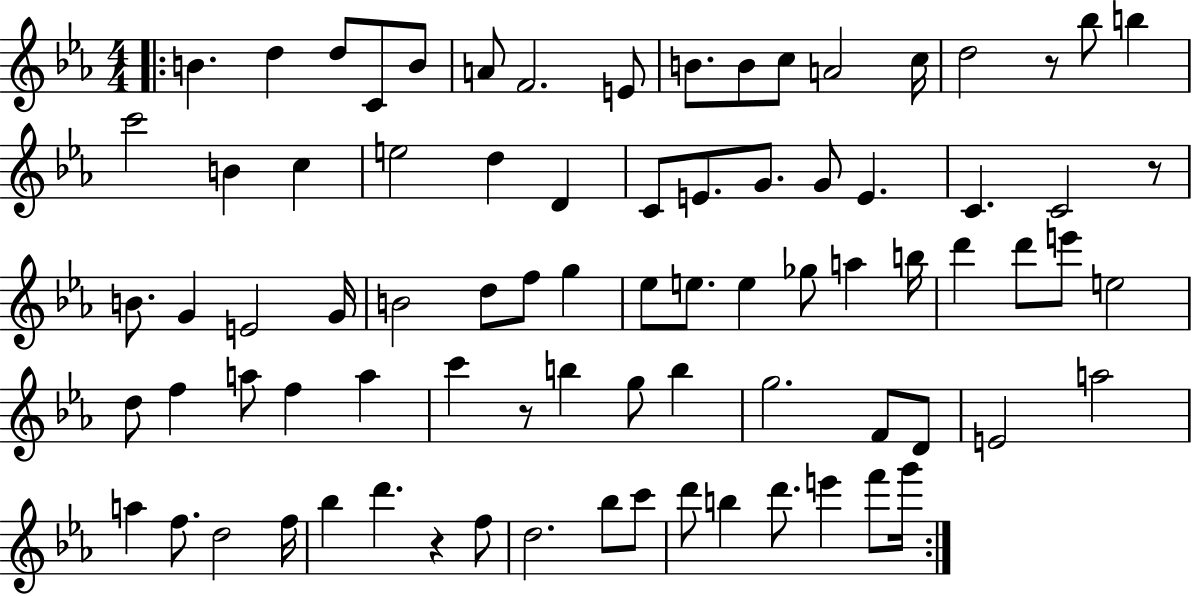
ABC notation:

X:1
T:
M:4/4
L:1/8
K:Eb
|: =B3 d2 d C =B | =A F6 =E | =B3/2 =B c =A4 c/2 | d4 z b =b2 |
c'4 =B2 c2 | =e4 d2 D2 | C =E3/2 G3/2 G =E3 | C3 C4 z |
=B3/2 G2 =E4 G/2 | =B4 d f g2 | e =e3/2 =e2 _g =a2 =b/2 | d'2 d' =e' =e4 |
d f2 =a f2 =a2 | c'2 z =b2 g =b2 | g6 F D | =E4 =a4 |
=a2 f3/2 d4 f/2 | b2 d'3 z2 f | d6 b c' | d' =b2 d'3/2 =e'2 f' g'/2 :|